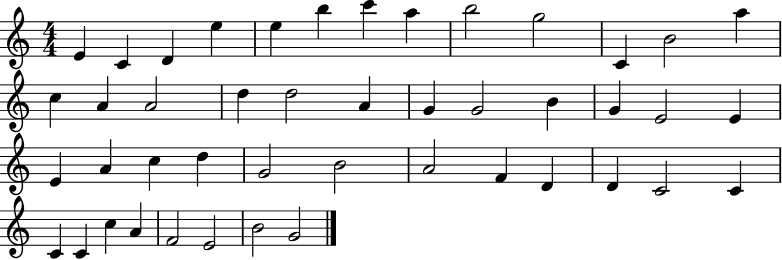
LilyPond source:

{
  \clef treble
  \numericTimeSignature
  \time 4/4
  \key c \major
  e'4 c'4 d'4 e''4 | e''4 b''4 c'''4 a''4 | b''2 g''2 | c'4 b'2 a''4 | \break c''4 a'4 a'2 | d''4 d''2 a'4 | g'4 g'2 b'4 | g'4 e'2 e'4 | \break e'4 a'4 c''4 d''4 | g'2 b'2 | a'2 f'4 d'4 | d'4 c'2 c'4 | \break c'4 c'4 c''4 a'4 | f'2 e'2 | b'2 g'2 | \bar "|."
}